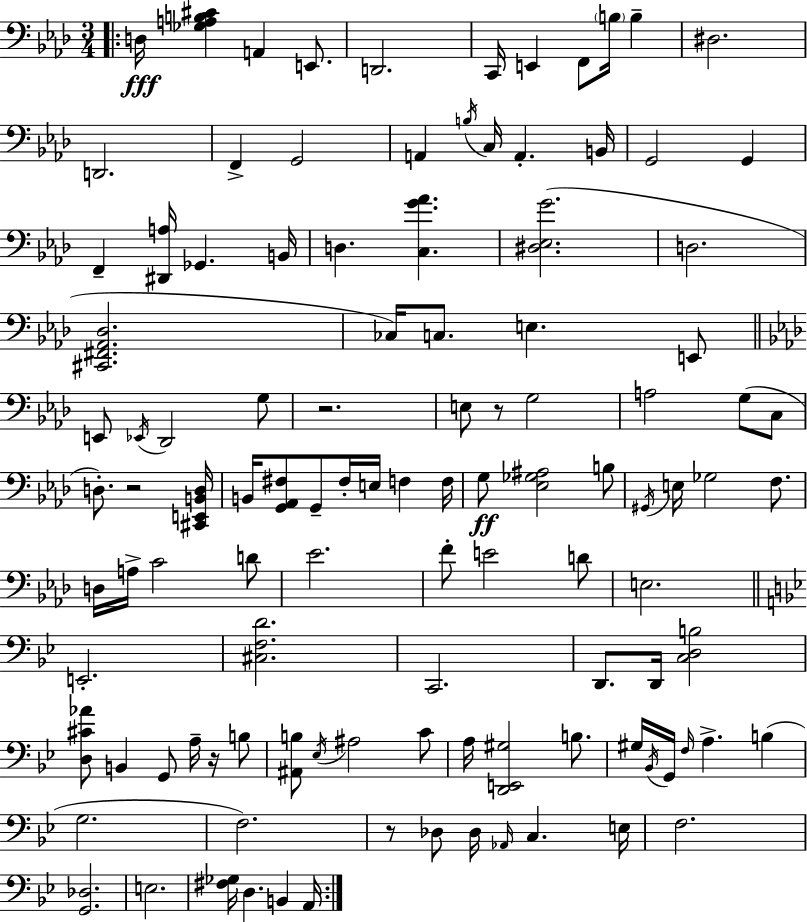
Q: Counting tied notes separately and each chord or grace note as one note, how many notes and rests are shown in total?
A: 111